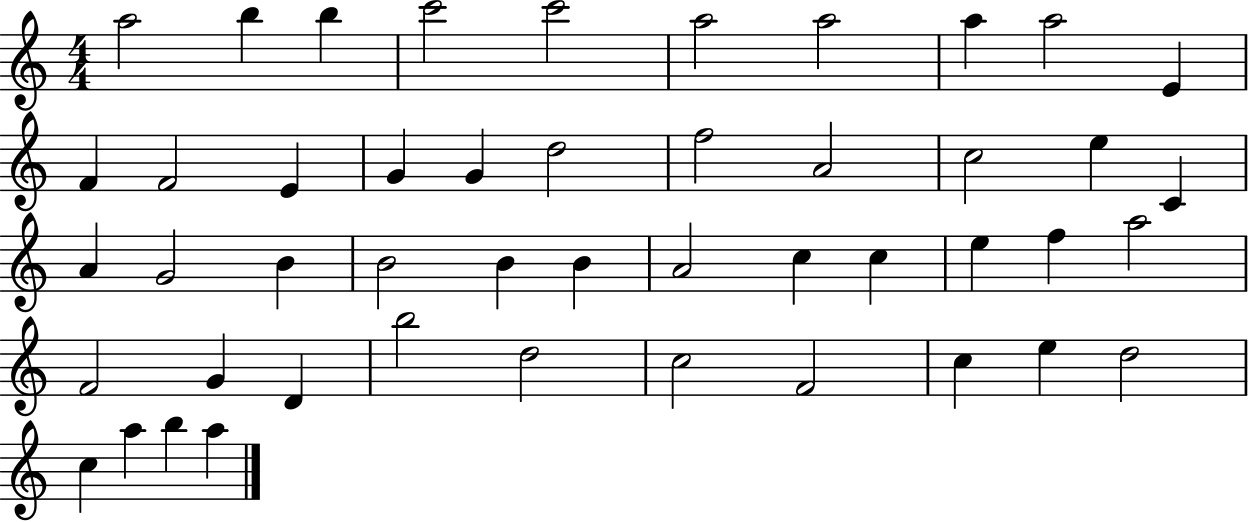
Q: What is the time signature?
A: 4/4